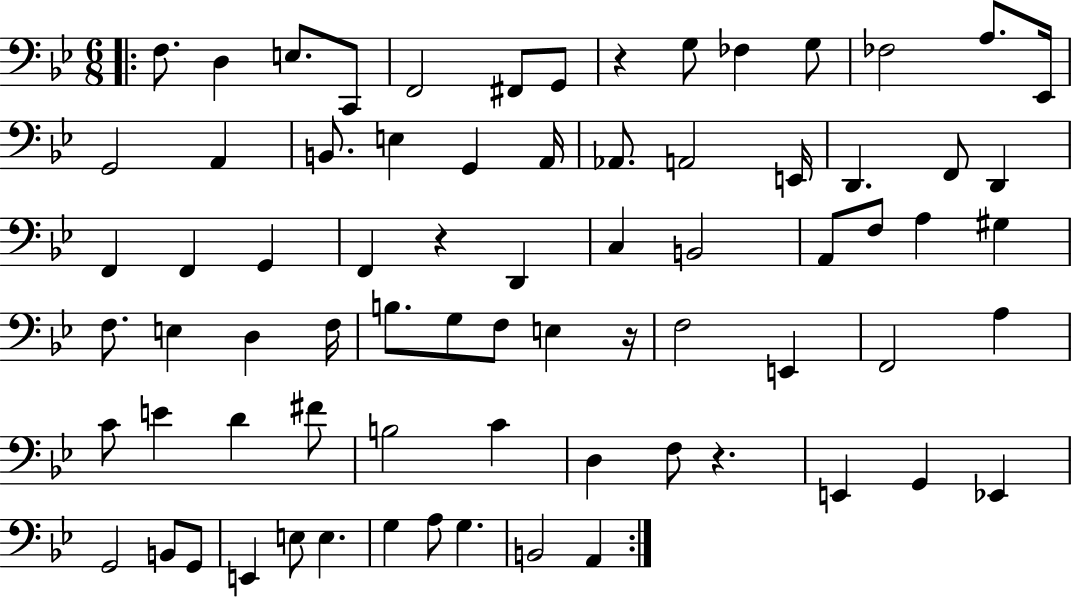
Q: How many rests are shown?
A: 4